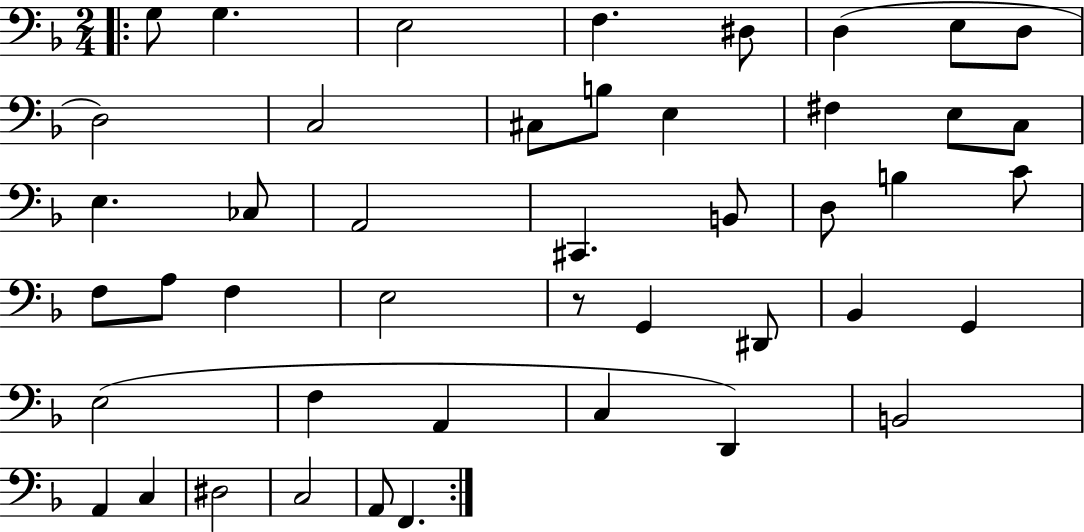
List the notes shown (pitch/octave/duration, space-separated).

G3/e G3/q. E3/h F3/q. D#3/e D3/q E3/e D3/e D3/h C3/h C#3/e B3/e E3/q F#3/q E3/e C3/e E3/q. Cb3/e A2/h C#2/q. B2/e D3/e B3/q C4/e F3/e A3/e F3/q E3/h R/e G2/q D#2/e Bb2/q G2/q E3/h F3/q A2/q C3/q D2/q B2/h A2/q C3/q D#3/h C3/h A2/e F2/q.